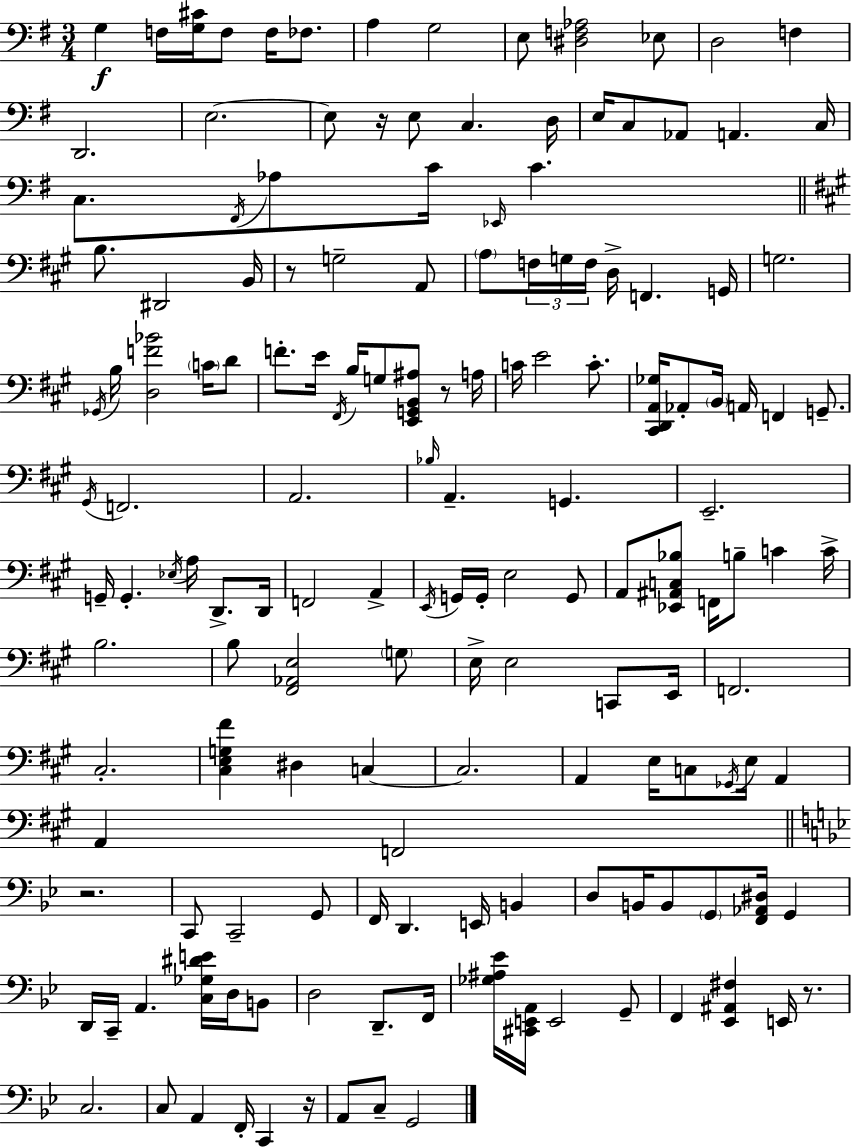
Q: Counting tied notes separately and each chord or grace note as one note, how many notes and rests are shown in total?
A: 155